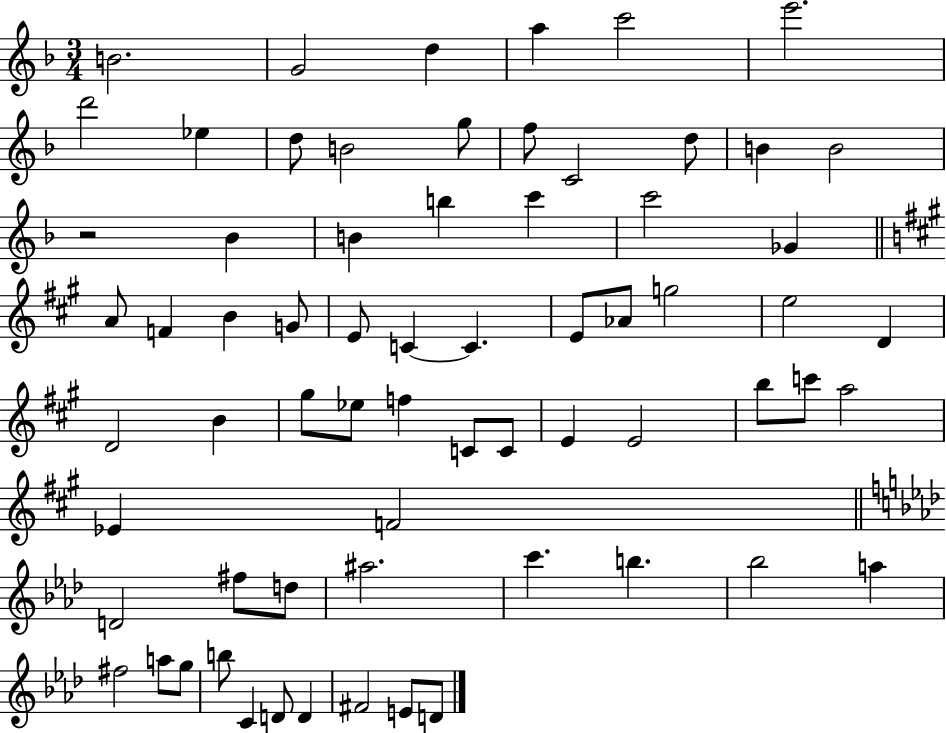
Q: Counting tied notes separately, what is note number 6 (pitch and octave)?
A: E6